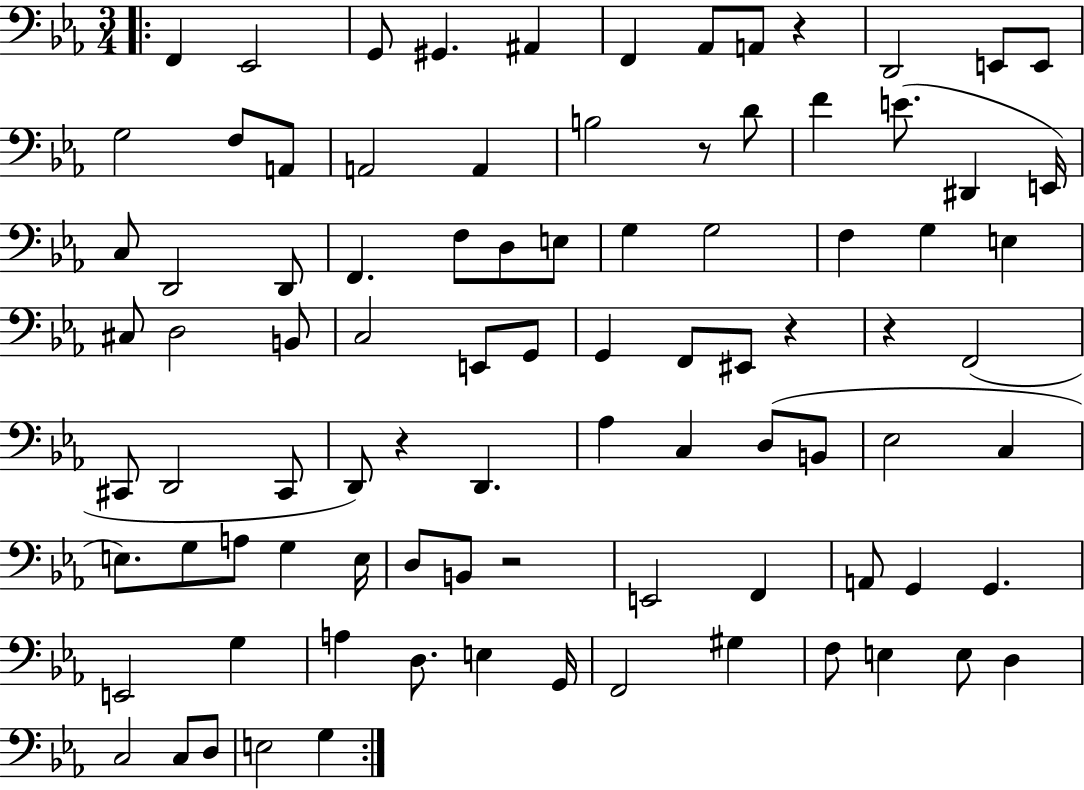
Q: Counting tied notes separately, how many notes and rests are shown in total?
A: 90